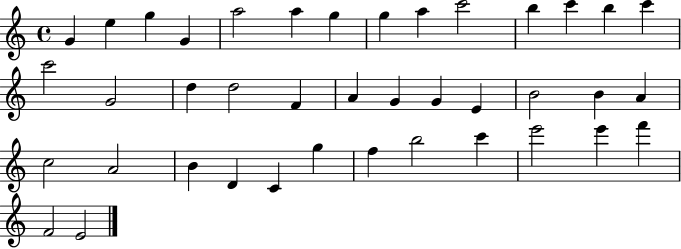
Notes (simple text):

G4/q E5/q G5/q G4/q A5/h A5/q G5/q G5/q A5/q C6/h B5/q C6/q B5/q C6/q C6/h G4/h D5/q D5/h F4/q A4/q G4/q G4/q E4/q B4/h B4/q A4/q C5/h A4/h B4/q D4/q C4/q G5/q F5/q B5/h C6/q E6/h E6/q F6/q F4/h E4/h